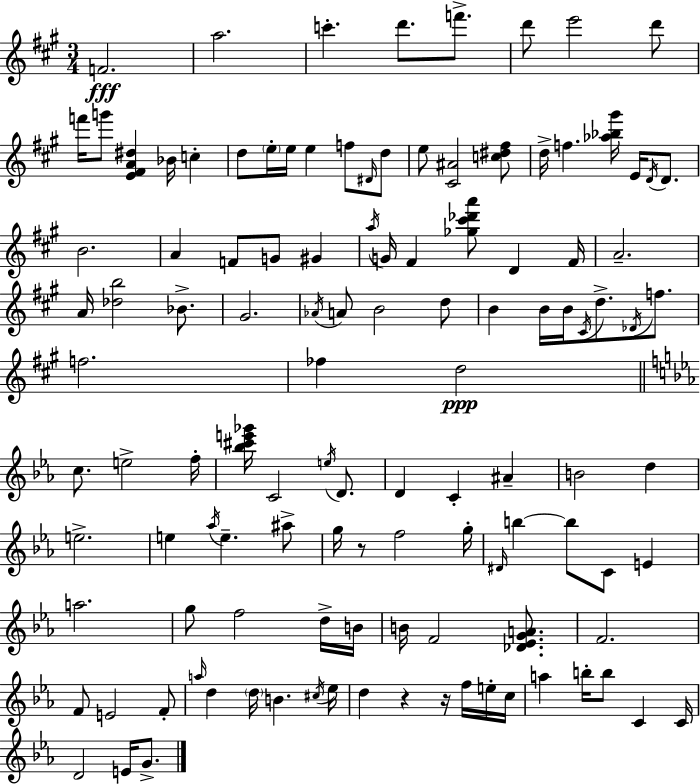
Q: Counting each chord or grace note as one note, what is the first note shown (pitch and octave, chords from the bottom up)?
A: F4